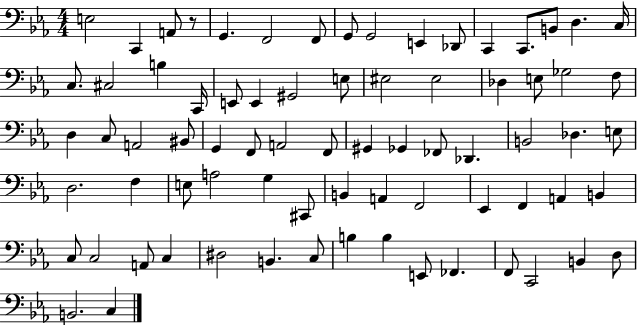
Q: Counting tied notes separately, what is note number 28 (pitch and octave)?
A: Gb3